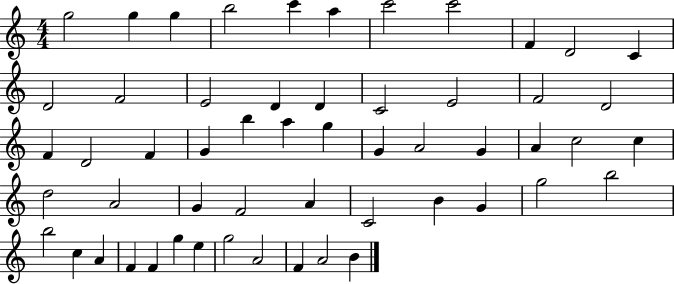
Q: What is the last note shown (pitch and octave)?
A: B4